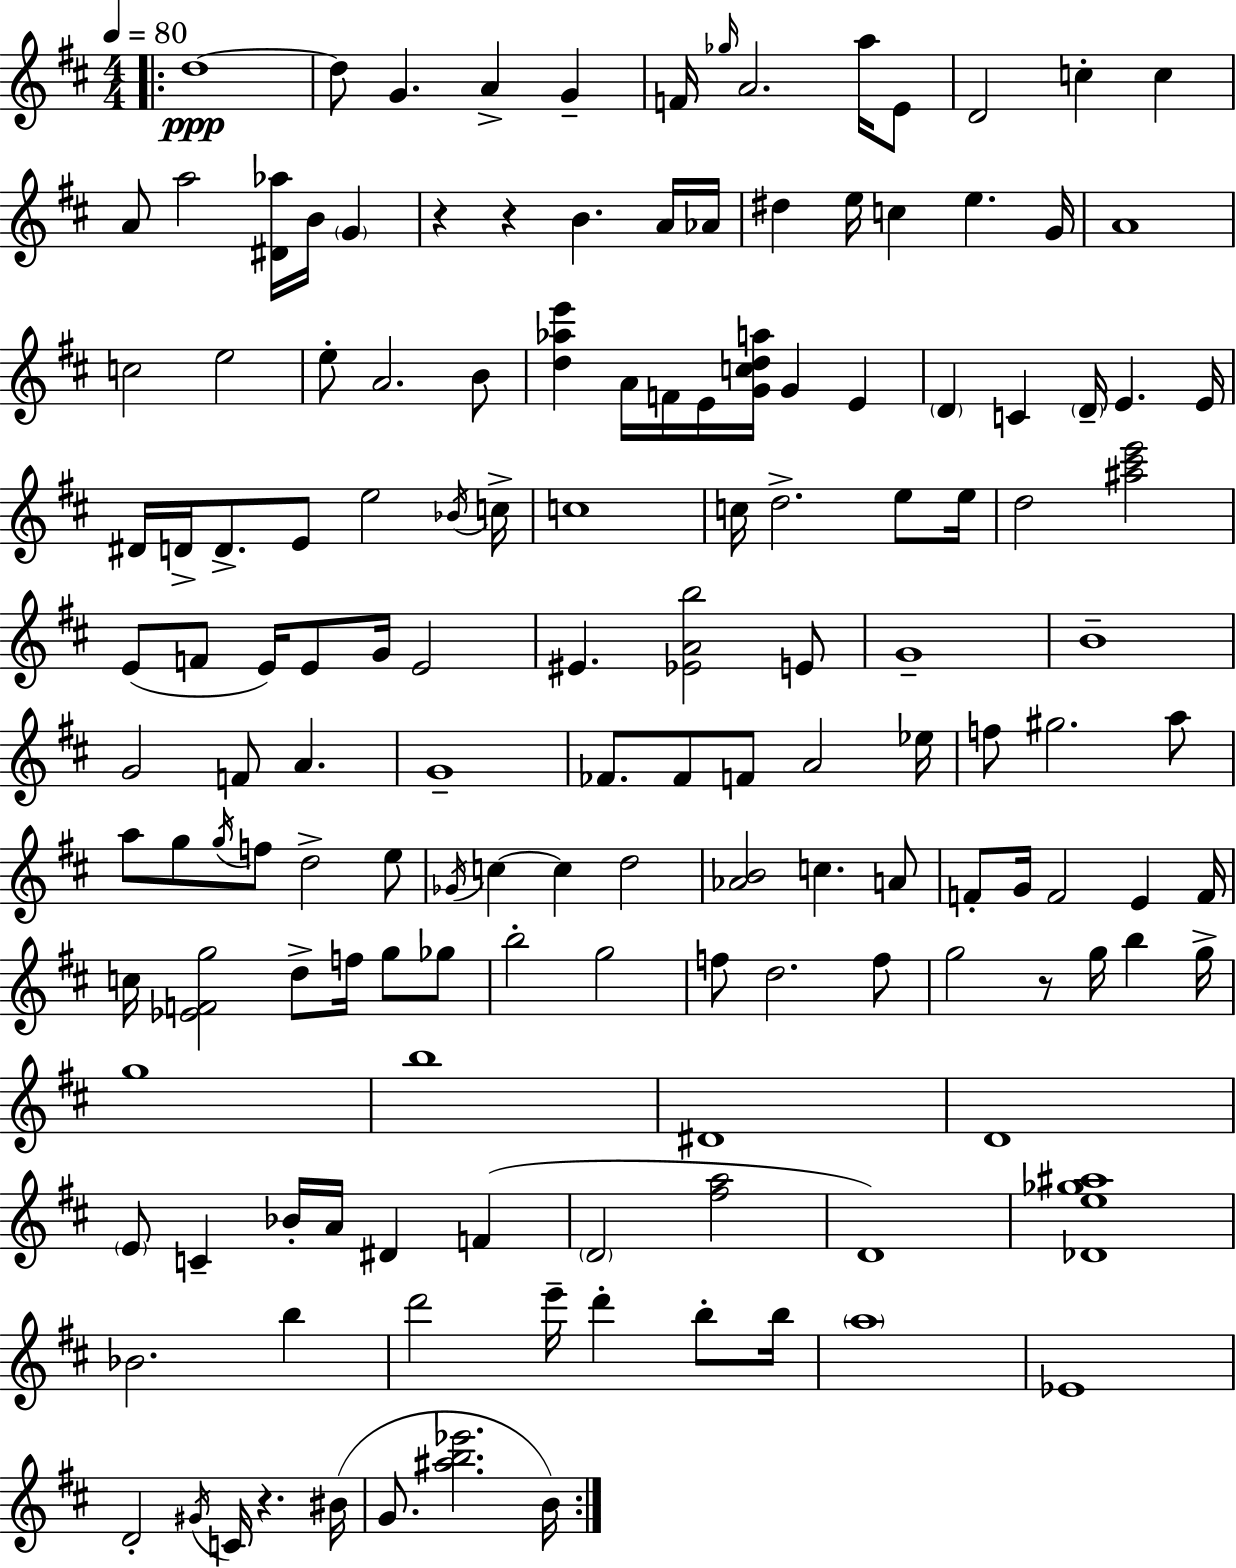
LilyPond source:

{
  \clef treble
  \numericTimeSignature
  \time 4/4
  \key d \major
  \tempo 4 = 80
  \repeat volta 2 { \bar ".|:" d''1~\ppp | d''8 g'4. a'4-> g'4-- | f'16 \grace { ges''16 } a'2. a''16 e'8 | d'2 c''4-. c''4 | \break a'8 a''2 <dis' aes''>16 b'16 \parenthesize g'4 | r4 r4 b'4. a'16 aes'16 | dis''4 e''16 c''4 e''4. g'16 | a'1 | \break c''2 e''2 | e''8-. a'2. b'8 | <d'' aes'' e'''>4 a'16 f'16 e'16 <g' c'' d'' a''>16 g'4 e'4 | \parenthesize d'4 c'4 \parenthesize d'16-- e'4. e'16 | \break dis'16 d'16-> d'8.-> e'8 e''2 \acciaccatura { bes'16 } c''16-> | c''1 | c''16 d''2.-> e''8 e''16 | d''2 <ais'' cis''' e'''>2 | \break e'8( f'8 e'16) e'8 g'16 e'2 | eis'4. <ees' a' b''>2 e'8 | g'1-- | b'1-- | \break g'2 f'8 a'4. | g'1-- | fes'8. fes'8 f'8 a'2 ees''16 | f''8 gis''2. a''8 | \break a''8 g''8 \acciaccatura { g''16 } f''8 d''2-> e''8 | \acciaccatura { ges'16 } c''4~ c''4 d''2 | <aes' b'>2 c''4. a'8 | f'8-. g'16 f'2 e'4 f'16 | \break c''16 <ees' f' g''>2 d''8-> f''16 g''8 ges''8 | b''2-. g''2 | f''8 d''2. f''8 | g''2 r8 g''16 b''4 g''16-> | \break g''1 | b''1 | dis'1 | d'1 | \break \parenthesize e'8 c'4-- bes'16-. a'16 dis'4 f'4( | \parenthesize d'2 <fis'' a''>2 | d'1) | <des' e'' ges'' ais''>1 | \break bes'2. b''4 | d'''2 e'''16-- d'''4-. b''8-. b''16 | \parenthesize a''1 | ees'1 | \break d'2-. \acciaccatura { gis'16 } c'16 r4. bis'16( | g'8. <ais'' b'' ees'''>2. b'16) | }
}